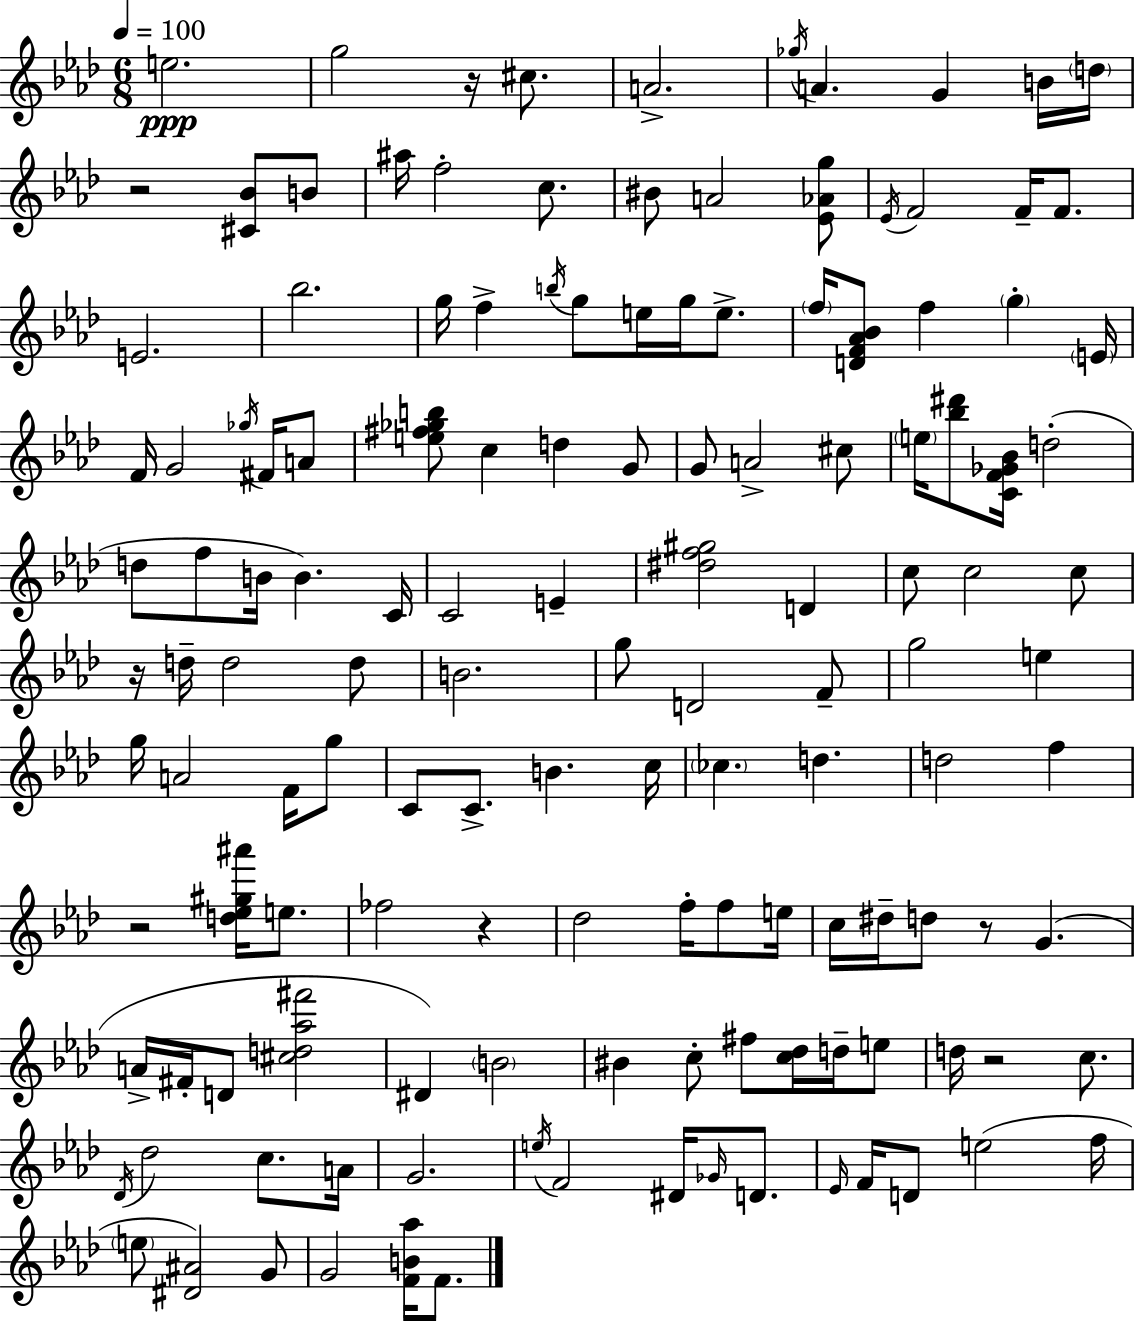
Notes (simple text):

E5/h. G5/h R/s C#5/e. A4/h. {Gb5/s} A4/q. G4/q B4/s D5/s R/h [C#4,Bb4]/e B4/e A#5/s F5/h C5/e. B#4/e A4/h [Eb4,Ab4,G5]/e {Eb4/s} F4/h F4/s F4/e. E4/h. Bb5/h. G5/s F5/q {B5/s} G5/e E5/s G5/s E5/e. F5/s [D4,F4,Ab4,Bb4]/e F5/q G5/q E4/s F4/s G4/h {Gb5/s} F#4/s A4/e [E5,F#5,Gb5,B5]/e C5/q D5/q G4/e G4/e A4/h C#5/e E5/s [Bb5,D#6]/e [C4,F4,Gb4,Bb4]/s D5/h D5/e F5/e B4/s B4/q. C4/s C4/h E4/q [D#5,F5,G#5]/h D4/q C5/e C5/h C5/e R/s D5/s D5/h D5/e B4/h. G5/e D4/h F4/e G5/h E5/q G5/s A4/h F4/s G5/e C4/e C4/e. B4/q. C5/s Cb5/q. D5/q. D5/h F5/q R/h [D5,Eb5,G#5,A#6]/s E5/e. Fb5/h R/q Db5/h F5/s F5/e E5/s C5/s D#5/s D5/e R/e G4/q. A4/s F#4/s D4/e [C#5,D5,Ab5,F#6]/h D#4/q B4/h B#4/q C5/e F#5/e [C5,Db5]/s D5/s E5/e D5/s R/h C5/e. {Db4/s} Db5/h C5/e. A4/s G4/h. {E5/s} F4/h D#4/s {Gb4/s} D4/e. {Eb4/s} F4/s D4/e E5/h F5/s E5/e [D#4,A#4]/h G4/e G4/h [F4,B4,Ab5]/s F4/e.